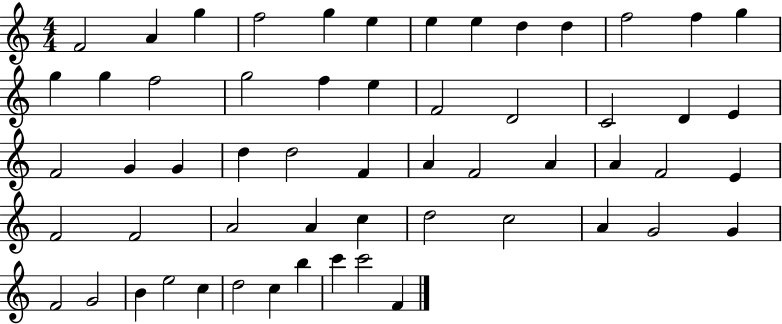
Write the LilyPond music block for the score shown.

{
  \clef treble
  \numericTimeSignature
  \time 4/4
  \key c \major
  f'2 a'4 g''4 | f''2 g''4 e''4 | e''4 e''4 d''4 d''4 | f''2 f''4 g''4 | \break g''4 g''4 f''2 | g''2 f''4 e''4 | f'2 d'2 | c'2 d'4 e'4 | \break f'2 g'4 g'4 | d''4 d''2 f'4 | a'4 f'2 a'4 | a'4 f'2 e'4 | \break f'2 f'2 | a'2 a'4 c''4 | d''2 c''2 | a'4 g'2 g'4 | \break f'2 g'2 | b'4 e''2 c''4 | d''2 c''4 b''4 | c'''4 c'''2 f'4 | \break \bar "|."
}